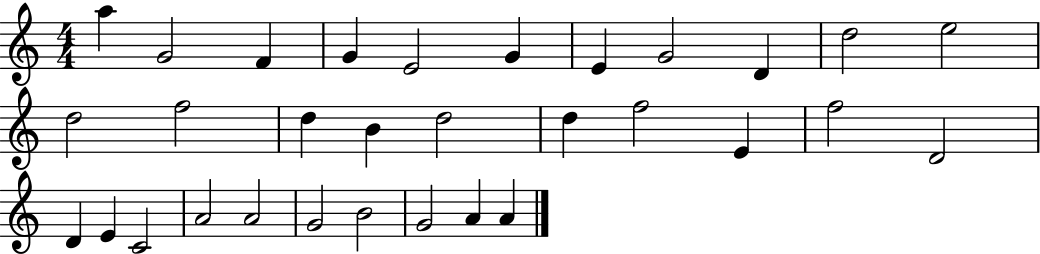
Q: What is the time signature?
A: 4/4